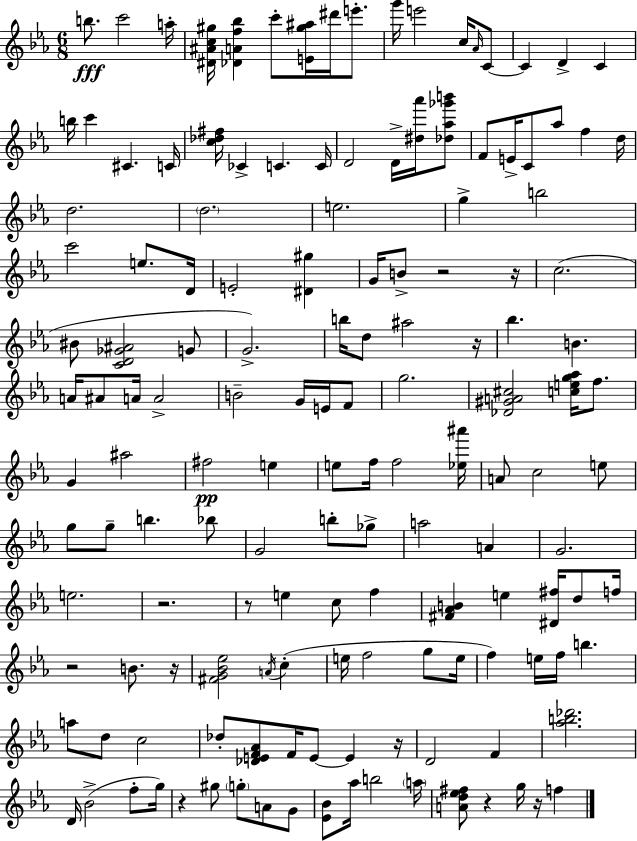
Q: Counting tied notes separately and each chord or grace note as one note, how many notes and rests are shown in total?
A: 148